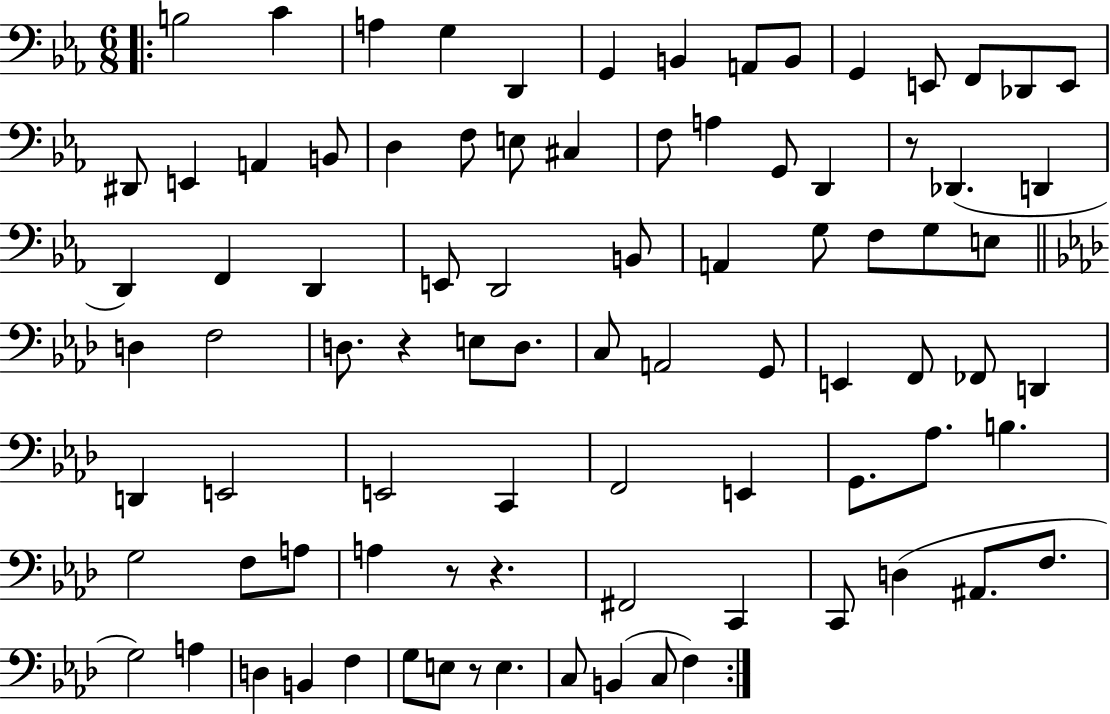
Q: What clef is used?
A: bass